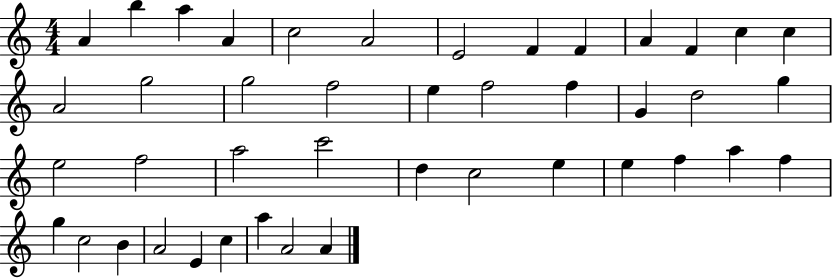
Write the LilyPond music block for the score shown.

{
  \clef treble
  \numericTimeSignature
  \time 4/4
  \key c \major
  a'4 b''4 a''4 a'4 | c''2 a'2 | e'2 f'4 f'4 | a'4 f'4 c''4 c''4 | \break a'2 g''2 | g''2 f''2 | e''4 f''2 f''4 | g'4 d''2 g''4 | \break e''2 f''2 | a''2 c'''2 | d''4 c''2 e''4 | e''4 f''4 a''4 f''4 | \break g''4 c''2 b'4 | a'2 e'4 c''4 | a''4 a'2 a'4 | \bar "|."
}